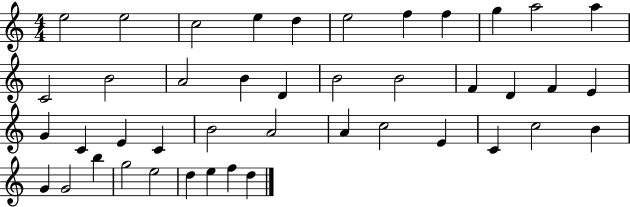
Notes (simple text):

E5/h E5/h C5/h E5/q D5/q E5/h F5/q F5/q G5/q A5/h A5/q C4/h B4/h A4/h B4/q D4/q B4/h B4/h F4/q D4/q F4/q E4/q G4/q C4/q E4/q C4/q B4/h A4/h A4/q C5/h E4/q C4/q C5/h B4/q G4/q G4/h B5/q G5/h E5/h D5/q E5/q F5/q D5/q